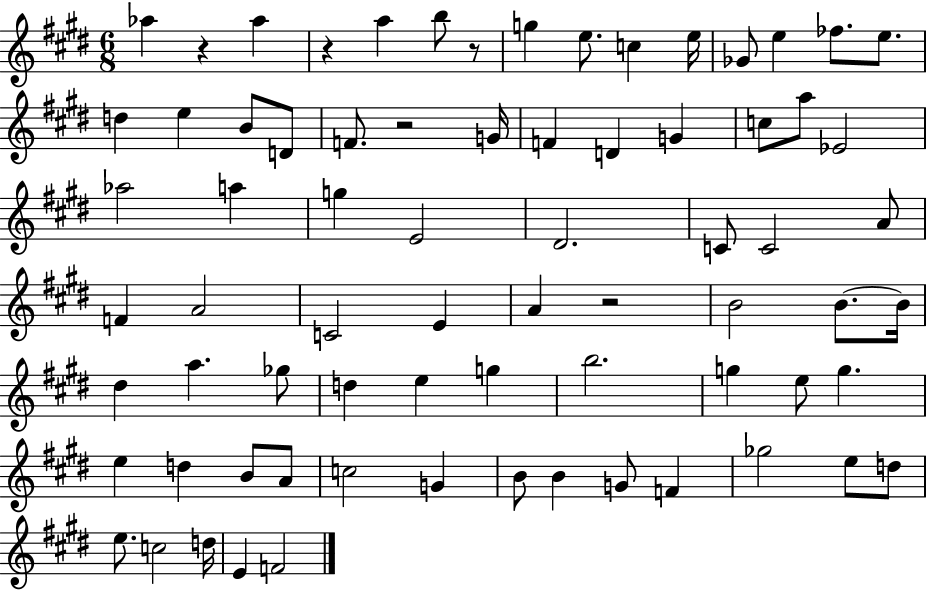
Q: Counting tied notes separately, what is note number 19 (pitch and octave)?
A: F4